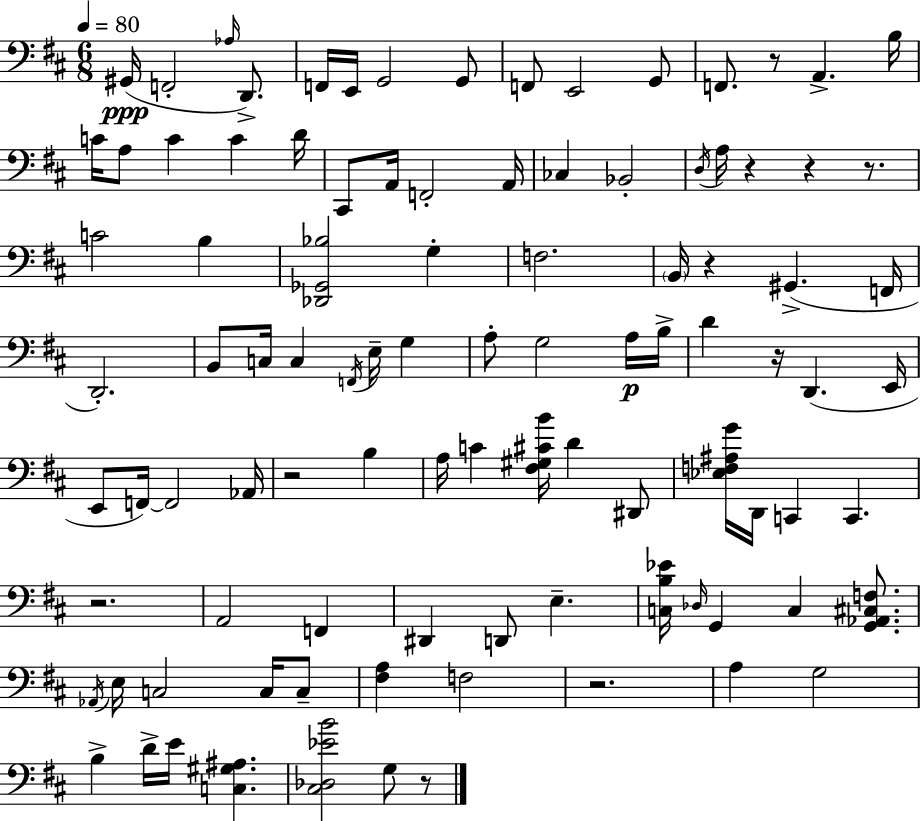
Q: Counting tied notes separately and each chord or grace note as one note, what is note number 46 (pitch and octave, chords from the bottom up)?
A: B3